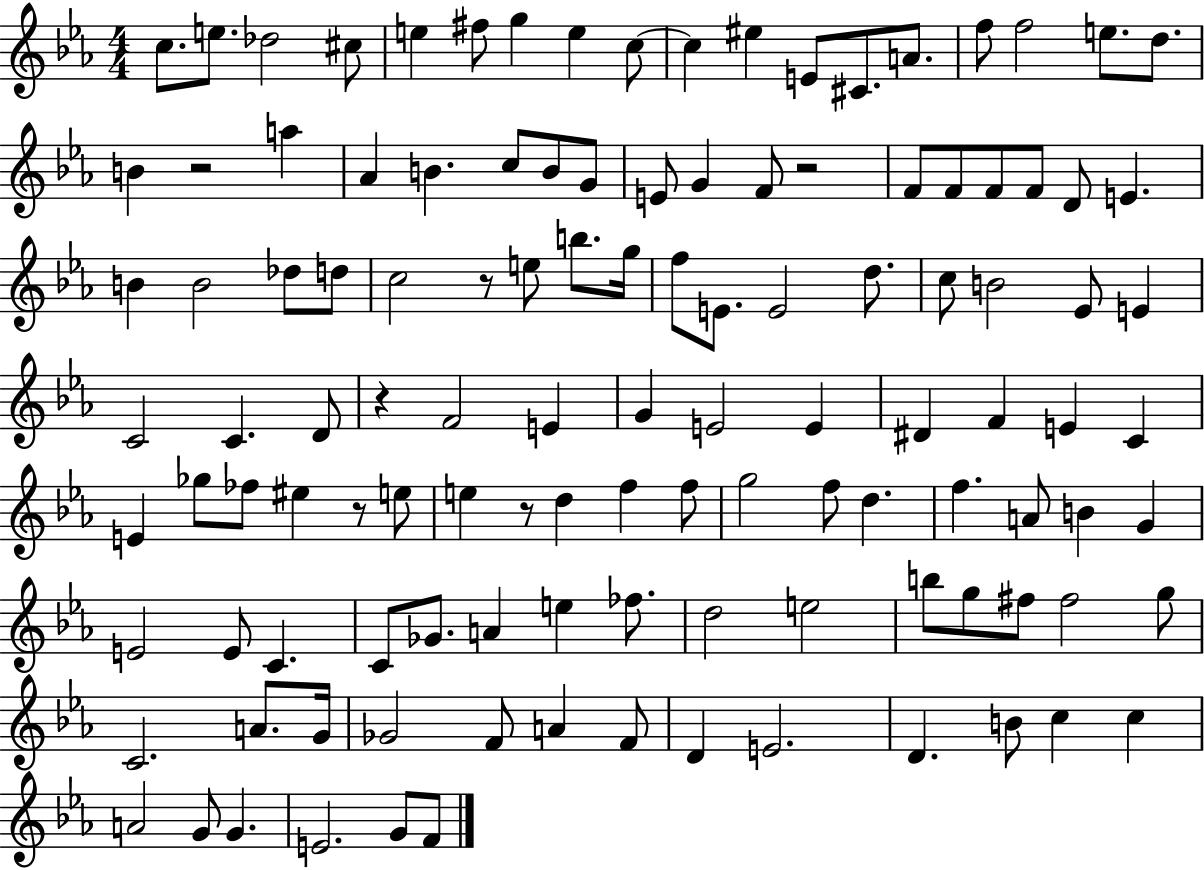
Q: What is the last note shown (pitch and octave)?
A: F4